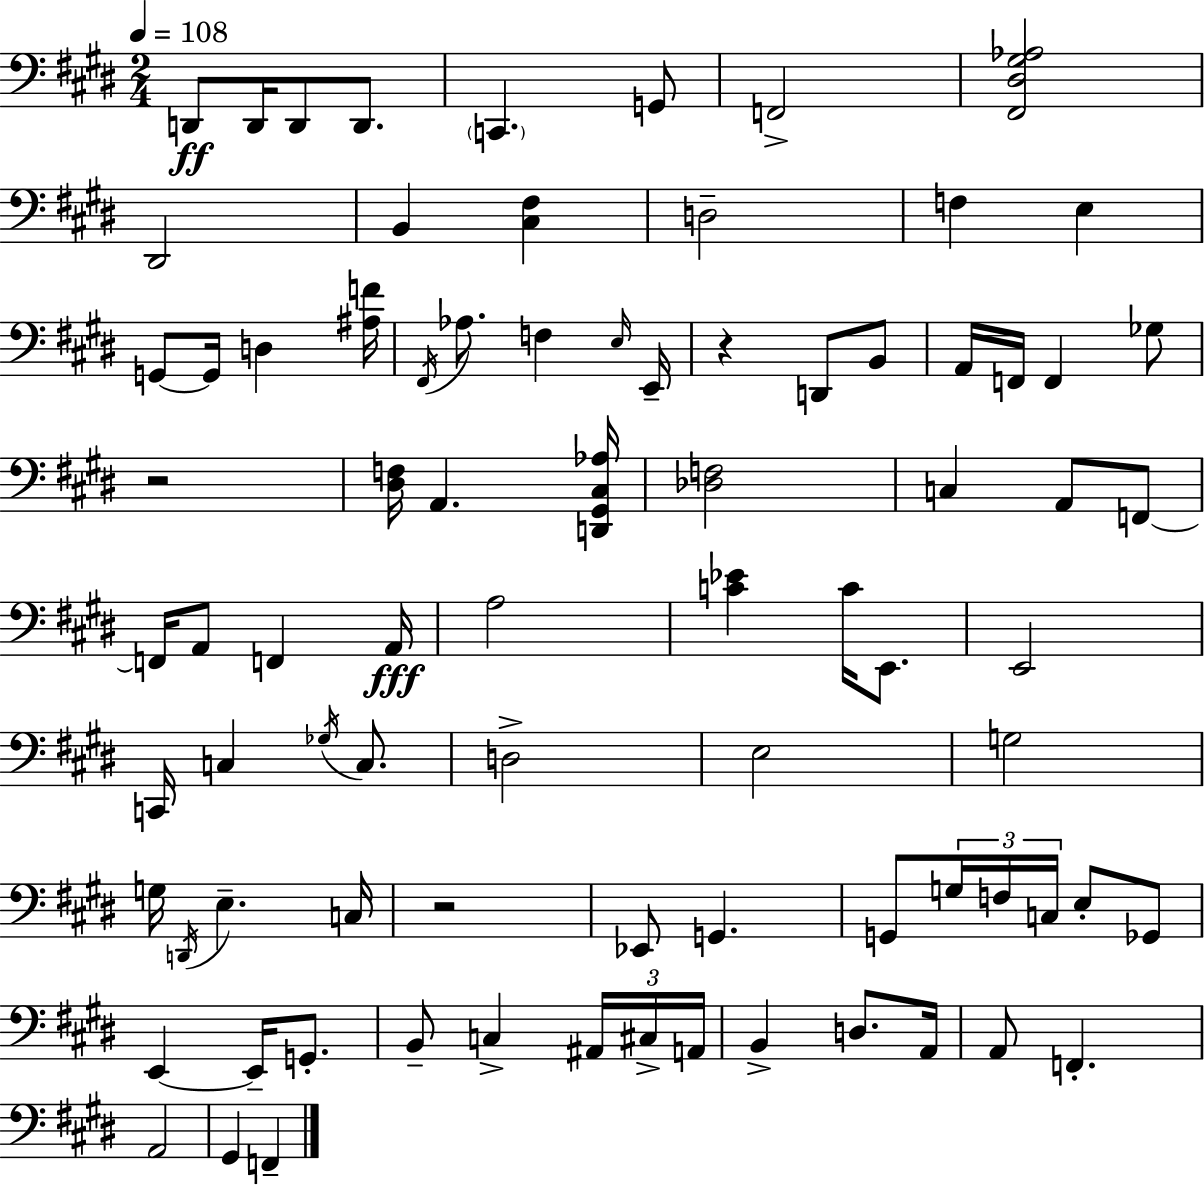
X:1
T:
M:2/4
L:1/8
Q:1/4=108
K:E clef=bass
!ff!=D,, =D,,/2 =D,, =D,,3/2 | =C,,3 =G,, | !accent!=F,,4 | [F,,D,G,_A,]4 |
D,,4 | B,,2 [C,F,]2 | !tenuto!=D,4 | =F,2 E,2 |
=G,,- =G,,/2 =D,2 [^A,=F]/2 | {/F,,/2} _A,3/2 =F,2 {E,/2} !tenuto!E,,/2 | z2 =D,, B,, | A,,/2 =F,,/2 =F,,2 _G, |
z4 | [D,=F,]/2 A,,3 [=D,,G,,C,_A,]/2 | [_D,=F,]4 | =C,2 A,, =F,,- |
=F,,/2 A,, =F,,2 !fff!A,,/2 | A,4 | [=C_E]2 =C/2 =E,,3/2 | E,,4 |
=C,,/2 =C,2 {/_G,/2} =C,3/2 | !accent!=D,4 | E,4 | =G,4 |
=G,/2 {/=D,,/2} !tenuto!E,3 =C,/2 | z4 | _E,, =G,,3 | =G,, (3=G,/2 =F,/2 =C,/2 .E, _G,, |
E,,2- !tenuto!E,,/2 .=G,,3/2 | !tenuto!B,, !accent!=C,2 (3^A,,/2 !accent!^C,/2 =A,,/2 | !accent!B,,2 =D,3/2 A,,/2 | A,, .=F,,3 |
A,,4 | G,,2 !tenuto!=F,,2 |]